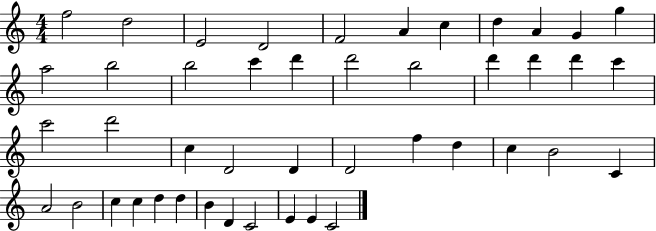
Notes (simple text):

F5/h D5/h E4/h D4/h F4/h A4/q C5/q D5/q A4/q G4/q G5/q A5/h B5/h B5/h C6/q D6/q D6/h B5/h D6/q D6/q D6/q C6/q C6/h D6/h C5/q D4/h D4/q D4/h F5/q D5/q C5/q B4/h C4/q A4/h B4/h C5/q C5/q D5/q D5/q B4/q D4/q C4/h E4/q E4/q C4/h